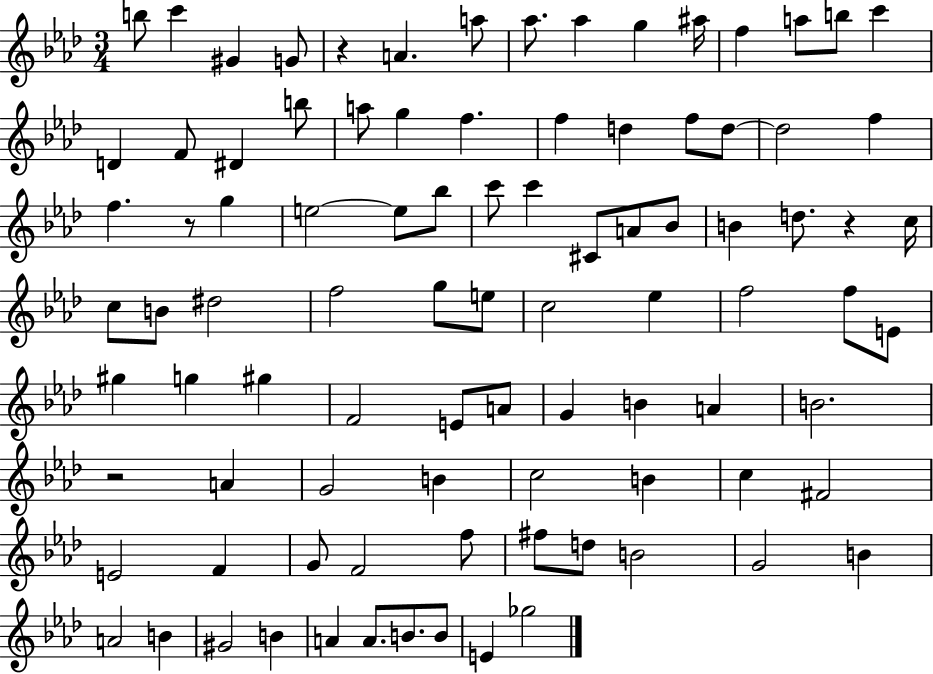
{
  \clef treble
  \numericTimeSignature
  \time 3/4
  \key aes \major
  b''8 c'''4 gis'4 g'8 | r4 a'4. a''8 | aes''8. aes''4 g''4 ais''16 | f''4 a''8 b''8 c'''4 | \break d'4 f'8 dis'4 b''8 | a''8 g''4 f''4. | f''4 d''4 f''8 d''8~ | d''2 f''4 | \break f''4. r8 g''4 | e''2~ e''8 bes''8 | c'''8 c'''4 cis'8 a'8 bes'8 | b'4 d''8. r4 c''16 | \break c''8 b'8 dis''2 | f''2 g''8 e''8 | c''2 ees''4 | f''2 f''8 e'8 | \break gis''4 g''4 gis''4 | f'2 e'8 a'8 | g'4 b'4 a'4 | b'2. | \break r2 a'4 | g'2 b'4 | c''2 b'4 | c''4 fis'2 | \break e'2 f'4 | g'8 f'2 f''8 | fis''8 d''8 b'2 | g'2 b'4 | \break a'2 b'4 | gis'2 b'4 | a'4 a'8. b'8. b'8 | e'4 ges''2 | \break \bar "|."
}